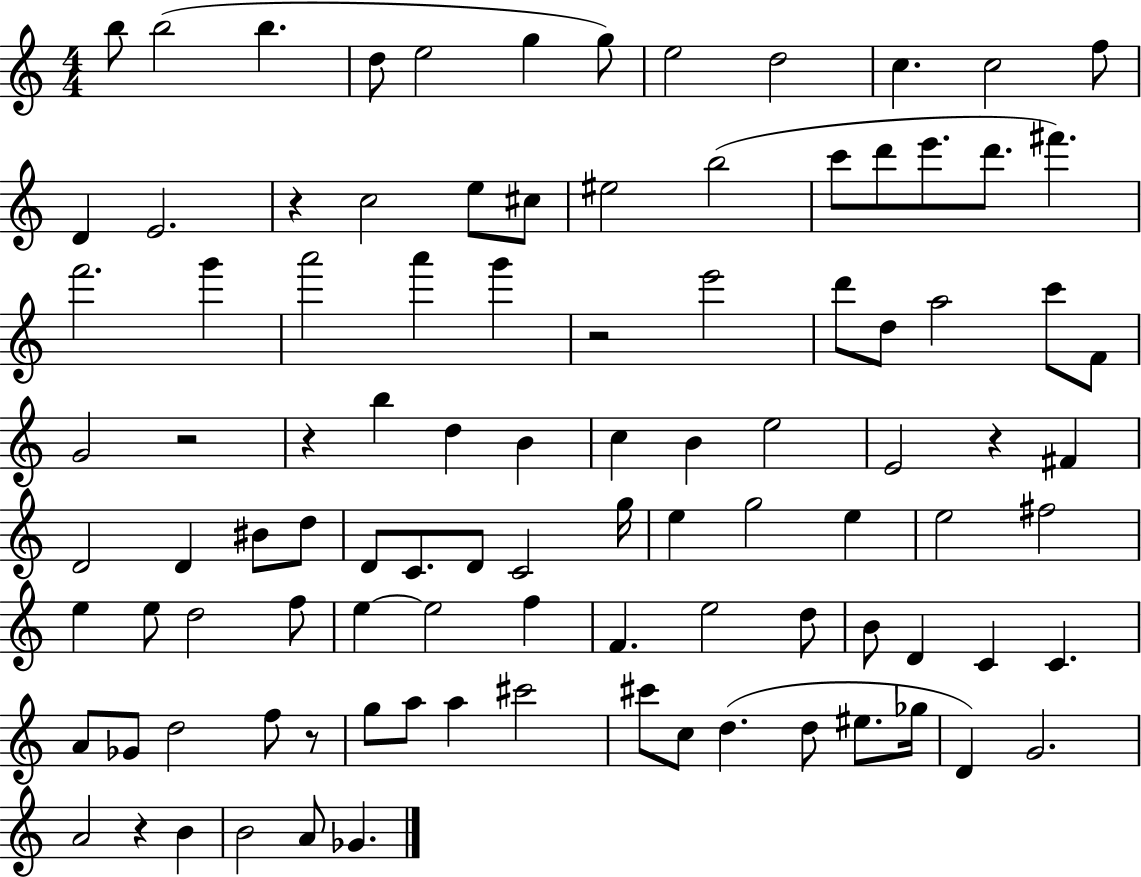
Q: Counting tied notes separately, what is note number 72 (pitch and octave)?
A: C4